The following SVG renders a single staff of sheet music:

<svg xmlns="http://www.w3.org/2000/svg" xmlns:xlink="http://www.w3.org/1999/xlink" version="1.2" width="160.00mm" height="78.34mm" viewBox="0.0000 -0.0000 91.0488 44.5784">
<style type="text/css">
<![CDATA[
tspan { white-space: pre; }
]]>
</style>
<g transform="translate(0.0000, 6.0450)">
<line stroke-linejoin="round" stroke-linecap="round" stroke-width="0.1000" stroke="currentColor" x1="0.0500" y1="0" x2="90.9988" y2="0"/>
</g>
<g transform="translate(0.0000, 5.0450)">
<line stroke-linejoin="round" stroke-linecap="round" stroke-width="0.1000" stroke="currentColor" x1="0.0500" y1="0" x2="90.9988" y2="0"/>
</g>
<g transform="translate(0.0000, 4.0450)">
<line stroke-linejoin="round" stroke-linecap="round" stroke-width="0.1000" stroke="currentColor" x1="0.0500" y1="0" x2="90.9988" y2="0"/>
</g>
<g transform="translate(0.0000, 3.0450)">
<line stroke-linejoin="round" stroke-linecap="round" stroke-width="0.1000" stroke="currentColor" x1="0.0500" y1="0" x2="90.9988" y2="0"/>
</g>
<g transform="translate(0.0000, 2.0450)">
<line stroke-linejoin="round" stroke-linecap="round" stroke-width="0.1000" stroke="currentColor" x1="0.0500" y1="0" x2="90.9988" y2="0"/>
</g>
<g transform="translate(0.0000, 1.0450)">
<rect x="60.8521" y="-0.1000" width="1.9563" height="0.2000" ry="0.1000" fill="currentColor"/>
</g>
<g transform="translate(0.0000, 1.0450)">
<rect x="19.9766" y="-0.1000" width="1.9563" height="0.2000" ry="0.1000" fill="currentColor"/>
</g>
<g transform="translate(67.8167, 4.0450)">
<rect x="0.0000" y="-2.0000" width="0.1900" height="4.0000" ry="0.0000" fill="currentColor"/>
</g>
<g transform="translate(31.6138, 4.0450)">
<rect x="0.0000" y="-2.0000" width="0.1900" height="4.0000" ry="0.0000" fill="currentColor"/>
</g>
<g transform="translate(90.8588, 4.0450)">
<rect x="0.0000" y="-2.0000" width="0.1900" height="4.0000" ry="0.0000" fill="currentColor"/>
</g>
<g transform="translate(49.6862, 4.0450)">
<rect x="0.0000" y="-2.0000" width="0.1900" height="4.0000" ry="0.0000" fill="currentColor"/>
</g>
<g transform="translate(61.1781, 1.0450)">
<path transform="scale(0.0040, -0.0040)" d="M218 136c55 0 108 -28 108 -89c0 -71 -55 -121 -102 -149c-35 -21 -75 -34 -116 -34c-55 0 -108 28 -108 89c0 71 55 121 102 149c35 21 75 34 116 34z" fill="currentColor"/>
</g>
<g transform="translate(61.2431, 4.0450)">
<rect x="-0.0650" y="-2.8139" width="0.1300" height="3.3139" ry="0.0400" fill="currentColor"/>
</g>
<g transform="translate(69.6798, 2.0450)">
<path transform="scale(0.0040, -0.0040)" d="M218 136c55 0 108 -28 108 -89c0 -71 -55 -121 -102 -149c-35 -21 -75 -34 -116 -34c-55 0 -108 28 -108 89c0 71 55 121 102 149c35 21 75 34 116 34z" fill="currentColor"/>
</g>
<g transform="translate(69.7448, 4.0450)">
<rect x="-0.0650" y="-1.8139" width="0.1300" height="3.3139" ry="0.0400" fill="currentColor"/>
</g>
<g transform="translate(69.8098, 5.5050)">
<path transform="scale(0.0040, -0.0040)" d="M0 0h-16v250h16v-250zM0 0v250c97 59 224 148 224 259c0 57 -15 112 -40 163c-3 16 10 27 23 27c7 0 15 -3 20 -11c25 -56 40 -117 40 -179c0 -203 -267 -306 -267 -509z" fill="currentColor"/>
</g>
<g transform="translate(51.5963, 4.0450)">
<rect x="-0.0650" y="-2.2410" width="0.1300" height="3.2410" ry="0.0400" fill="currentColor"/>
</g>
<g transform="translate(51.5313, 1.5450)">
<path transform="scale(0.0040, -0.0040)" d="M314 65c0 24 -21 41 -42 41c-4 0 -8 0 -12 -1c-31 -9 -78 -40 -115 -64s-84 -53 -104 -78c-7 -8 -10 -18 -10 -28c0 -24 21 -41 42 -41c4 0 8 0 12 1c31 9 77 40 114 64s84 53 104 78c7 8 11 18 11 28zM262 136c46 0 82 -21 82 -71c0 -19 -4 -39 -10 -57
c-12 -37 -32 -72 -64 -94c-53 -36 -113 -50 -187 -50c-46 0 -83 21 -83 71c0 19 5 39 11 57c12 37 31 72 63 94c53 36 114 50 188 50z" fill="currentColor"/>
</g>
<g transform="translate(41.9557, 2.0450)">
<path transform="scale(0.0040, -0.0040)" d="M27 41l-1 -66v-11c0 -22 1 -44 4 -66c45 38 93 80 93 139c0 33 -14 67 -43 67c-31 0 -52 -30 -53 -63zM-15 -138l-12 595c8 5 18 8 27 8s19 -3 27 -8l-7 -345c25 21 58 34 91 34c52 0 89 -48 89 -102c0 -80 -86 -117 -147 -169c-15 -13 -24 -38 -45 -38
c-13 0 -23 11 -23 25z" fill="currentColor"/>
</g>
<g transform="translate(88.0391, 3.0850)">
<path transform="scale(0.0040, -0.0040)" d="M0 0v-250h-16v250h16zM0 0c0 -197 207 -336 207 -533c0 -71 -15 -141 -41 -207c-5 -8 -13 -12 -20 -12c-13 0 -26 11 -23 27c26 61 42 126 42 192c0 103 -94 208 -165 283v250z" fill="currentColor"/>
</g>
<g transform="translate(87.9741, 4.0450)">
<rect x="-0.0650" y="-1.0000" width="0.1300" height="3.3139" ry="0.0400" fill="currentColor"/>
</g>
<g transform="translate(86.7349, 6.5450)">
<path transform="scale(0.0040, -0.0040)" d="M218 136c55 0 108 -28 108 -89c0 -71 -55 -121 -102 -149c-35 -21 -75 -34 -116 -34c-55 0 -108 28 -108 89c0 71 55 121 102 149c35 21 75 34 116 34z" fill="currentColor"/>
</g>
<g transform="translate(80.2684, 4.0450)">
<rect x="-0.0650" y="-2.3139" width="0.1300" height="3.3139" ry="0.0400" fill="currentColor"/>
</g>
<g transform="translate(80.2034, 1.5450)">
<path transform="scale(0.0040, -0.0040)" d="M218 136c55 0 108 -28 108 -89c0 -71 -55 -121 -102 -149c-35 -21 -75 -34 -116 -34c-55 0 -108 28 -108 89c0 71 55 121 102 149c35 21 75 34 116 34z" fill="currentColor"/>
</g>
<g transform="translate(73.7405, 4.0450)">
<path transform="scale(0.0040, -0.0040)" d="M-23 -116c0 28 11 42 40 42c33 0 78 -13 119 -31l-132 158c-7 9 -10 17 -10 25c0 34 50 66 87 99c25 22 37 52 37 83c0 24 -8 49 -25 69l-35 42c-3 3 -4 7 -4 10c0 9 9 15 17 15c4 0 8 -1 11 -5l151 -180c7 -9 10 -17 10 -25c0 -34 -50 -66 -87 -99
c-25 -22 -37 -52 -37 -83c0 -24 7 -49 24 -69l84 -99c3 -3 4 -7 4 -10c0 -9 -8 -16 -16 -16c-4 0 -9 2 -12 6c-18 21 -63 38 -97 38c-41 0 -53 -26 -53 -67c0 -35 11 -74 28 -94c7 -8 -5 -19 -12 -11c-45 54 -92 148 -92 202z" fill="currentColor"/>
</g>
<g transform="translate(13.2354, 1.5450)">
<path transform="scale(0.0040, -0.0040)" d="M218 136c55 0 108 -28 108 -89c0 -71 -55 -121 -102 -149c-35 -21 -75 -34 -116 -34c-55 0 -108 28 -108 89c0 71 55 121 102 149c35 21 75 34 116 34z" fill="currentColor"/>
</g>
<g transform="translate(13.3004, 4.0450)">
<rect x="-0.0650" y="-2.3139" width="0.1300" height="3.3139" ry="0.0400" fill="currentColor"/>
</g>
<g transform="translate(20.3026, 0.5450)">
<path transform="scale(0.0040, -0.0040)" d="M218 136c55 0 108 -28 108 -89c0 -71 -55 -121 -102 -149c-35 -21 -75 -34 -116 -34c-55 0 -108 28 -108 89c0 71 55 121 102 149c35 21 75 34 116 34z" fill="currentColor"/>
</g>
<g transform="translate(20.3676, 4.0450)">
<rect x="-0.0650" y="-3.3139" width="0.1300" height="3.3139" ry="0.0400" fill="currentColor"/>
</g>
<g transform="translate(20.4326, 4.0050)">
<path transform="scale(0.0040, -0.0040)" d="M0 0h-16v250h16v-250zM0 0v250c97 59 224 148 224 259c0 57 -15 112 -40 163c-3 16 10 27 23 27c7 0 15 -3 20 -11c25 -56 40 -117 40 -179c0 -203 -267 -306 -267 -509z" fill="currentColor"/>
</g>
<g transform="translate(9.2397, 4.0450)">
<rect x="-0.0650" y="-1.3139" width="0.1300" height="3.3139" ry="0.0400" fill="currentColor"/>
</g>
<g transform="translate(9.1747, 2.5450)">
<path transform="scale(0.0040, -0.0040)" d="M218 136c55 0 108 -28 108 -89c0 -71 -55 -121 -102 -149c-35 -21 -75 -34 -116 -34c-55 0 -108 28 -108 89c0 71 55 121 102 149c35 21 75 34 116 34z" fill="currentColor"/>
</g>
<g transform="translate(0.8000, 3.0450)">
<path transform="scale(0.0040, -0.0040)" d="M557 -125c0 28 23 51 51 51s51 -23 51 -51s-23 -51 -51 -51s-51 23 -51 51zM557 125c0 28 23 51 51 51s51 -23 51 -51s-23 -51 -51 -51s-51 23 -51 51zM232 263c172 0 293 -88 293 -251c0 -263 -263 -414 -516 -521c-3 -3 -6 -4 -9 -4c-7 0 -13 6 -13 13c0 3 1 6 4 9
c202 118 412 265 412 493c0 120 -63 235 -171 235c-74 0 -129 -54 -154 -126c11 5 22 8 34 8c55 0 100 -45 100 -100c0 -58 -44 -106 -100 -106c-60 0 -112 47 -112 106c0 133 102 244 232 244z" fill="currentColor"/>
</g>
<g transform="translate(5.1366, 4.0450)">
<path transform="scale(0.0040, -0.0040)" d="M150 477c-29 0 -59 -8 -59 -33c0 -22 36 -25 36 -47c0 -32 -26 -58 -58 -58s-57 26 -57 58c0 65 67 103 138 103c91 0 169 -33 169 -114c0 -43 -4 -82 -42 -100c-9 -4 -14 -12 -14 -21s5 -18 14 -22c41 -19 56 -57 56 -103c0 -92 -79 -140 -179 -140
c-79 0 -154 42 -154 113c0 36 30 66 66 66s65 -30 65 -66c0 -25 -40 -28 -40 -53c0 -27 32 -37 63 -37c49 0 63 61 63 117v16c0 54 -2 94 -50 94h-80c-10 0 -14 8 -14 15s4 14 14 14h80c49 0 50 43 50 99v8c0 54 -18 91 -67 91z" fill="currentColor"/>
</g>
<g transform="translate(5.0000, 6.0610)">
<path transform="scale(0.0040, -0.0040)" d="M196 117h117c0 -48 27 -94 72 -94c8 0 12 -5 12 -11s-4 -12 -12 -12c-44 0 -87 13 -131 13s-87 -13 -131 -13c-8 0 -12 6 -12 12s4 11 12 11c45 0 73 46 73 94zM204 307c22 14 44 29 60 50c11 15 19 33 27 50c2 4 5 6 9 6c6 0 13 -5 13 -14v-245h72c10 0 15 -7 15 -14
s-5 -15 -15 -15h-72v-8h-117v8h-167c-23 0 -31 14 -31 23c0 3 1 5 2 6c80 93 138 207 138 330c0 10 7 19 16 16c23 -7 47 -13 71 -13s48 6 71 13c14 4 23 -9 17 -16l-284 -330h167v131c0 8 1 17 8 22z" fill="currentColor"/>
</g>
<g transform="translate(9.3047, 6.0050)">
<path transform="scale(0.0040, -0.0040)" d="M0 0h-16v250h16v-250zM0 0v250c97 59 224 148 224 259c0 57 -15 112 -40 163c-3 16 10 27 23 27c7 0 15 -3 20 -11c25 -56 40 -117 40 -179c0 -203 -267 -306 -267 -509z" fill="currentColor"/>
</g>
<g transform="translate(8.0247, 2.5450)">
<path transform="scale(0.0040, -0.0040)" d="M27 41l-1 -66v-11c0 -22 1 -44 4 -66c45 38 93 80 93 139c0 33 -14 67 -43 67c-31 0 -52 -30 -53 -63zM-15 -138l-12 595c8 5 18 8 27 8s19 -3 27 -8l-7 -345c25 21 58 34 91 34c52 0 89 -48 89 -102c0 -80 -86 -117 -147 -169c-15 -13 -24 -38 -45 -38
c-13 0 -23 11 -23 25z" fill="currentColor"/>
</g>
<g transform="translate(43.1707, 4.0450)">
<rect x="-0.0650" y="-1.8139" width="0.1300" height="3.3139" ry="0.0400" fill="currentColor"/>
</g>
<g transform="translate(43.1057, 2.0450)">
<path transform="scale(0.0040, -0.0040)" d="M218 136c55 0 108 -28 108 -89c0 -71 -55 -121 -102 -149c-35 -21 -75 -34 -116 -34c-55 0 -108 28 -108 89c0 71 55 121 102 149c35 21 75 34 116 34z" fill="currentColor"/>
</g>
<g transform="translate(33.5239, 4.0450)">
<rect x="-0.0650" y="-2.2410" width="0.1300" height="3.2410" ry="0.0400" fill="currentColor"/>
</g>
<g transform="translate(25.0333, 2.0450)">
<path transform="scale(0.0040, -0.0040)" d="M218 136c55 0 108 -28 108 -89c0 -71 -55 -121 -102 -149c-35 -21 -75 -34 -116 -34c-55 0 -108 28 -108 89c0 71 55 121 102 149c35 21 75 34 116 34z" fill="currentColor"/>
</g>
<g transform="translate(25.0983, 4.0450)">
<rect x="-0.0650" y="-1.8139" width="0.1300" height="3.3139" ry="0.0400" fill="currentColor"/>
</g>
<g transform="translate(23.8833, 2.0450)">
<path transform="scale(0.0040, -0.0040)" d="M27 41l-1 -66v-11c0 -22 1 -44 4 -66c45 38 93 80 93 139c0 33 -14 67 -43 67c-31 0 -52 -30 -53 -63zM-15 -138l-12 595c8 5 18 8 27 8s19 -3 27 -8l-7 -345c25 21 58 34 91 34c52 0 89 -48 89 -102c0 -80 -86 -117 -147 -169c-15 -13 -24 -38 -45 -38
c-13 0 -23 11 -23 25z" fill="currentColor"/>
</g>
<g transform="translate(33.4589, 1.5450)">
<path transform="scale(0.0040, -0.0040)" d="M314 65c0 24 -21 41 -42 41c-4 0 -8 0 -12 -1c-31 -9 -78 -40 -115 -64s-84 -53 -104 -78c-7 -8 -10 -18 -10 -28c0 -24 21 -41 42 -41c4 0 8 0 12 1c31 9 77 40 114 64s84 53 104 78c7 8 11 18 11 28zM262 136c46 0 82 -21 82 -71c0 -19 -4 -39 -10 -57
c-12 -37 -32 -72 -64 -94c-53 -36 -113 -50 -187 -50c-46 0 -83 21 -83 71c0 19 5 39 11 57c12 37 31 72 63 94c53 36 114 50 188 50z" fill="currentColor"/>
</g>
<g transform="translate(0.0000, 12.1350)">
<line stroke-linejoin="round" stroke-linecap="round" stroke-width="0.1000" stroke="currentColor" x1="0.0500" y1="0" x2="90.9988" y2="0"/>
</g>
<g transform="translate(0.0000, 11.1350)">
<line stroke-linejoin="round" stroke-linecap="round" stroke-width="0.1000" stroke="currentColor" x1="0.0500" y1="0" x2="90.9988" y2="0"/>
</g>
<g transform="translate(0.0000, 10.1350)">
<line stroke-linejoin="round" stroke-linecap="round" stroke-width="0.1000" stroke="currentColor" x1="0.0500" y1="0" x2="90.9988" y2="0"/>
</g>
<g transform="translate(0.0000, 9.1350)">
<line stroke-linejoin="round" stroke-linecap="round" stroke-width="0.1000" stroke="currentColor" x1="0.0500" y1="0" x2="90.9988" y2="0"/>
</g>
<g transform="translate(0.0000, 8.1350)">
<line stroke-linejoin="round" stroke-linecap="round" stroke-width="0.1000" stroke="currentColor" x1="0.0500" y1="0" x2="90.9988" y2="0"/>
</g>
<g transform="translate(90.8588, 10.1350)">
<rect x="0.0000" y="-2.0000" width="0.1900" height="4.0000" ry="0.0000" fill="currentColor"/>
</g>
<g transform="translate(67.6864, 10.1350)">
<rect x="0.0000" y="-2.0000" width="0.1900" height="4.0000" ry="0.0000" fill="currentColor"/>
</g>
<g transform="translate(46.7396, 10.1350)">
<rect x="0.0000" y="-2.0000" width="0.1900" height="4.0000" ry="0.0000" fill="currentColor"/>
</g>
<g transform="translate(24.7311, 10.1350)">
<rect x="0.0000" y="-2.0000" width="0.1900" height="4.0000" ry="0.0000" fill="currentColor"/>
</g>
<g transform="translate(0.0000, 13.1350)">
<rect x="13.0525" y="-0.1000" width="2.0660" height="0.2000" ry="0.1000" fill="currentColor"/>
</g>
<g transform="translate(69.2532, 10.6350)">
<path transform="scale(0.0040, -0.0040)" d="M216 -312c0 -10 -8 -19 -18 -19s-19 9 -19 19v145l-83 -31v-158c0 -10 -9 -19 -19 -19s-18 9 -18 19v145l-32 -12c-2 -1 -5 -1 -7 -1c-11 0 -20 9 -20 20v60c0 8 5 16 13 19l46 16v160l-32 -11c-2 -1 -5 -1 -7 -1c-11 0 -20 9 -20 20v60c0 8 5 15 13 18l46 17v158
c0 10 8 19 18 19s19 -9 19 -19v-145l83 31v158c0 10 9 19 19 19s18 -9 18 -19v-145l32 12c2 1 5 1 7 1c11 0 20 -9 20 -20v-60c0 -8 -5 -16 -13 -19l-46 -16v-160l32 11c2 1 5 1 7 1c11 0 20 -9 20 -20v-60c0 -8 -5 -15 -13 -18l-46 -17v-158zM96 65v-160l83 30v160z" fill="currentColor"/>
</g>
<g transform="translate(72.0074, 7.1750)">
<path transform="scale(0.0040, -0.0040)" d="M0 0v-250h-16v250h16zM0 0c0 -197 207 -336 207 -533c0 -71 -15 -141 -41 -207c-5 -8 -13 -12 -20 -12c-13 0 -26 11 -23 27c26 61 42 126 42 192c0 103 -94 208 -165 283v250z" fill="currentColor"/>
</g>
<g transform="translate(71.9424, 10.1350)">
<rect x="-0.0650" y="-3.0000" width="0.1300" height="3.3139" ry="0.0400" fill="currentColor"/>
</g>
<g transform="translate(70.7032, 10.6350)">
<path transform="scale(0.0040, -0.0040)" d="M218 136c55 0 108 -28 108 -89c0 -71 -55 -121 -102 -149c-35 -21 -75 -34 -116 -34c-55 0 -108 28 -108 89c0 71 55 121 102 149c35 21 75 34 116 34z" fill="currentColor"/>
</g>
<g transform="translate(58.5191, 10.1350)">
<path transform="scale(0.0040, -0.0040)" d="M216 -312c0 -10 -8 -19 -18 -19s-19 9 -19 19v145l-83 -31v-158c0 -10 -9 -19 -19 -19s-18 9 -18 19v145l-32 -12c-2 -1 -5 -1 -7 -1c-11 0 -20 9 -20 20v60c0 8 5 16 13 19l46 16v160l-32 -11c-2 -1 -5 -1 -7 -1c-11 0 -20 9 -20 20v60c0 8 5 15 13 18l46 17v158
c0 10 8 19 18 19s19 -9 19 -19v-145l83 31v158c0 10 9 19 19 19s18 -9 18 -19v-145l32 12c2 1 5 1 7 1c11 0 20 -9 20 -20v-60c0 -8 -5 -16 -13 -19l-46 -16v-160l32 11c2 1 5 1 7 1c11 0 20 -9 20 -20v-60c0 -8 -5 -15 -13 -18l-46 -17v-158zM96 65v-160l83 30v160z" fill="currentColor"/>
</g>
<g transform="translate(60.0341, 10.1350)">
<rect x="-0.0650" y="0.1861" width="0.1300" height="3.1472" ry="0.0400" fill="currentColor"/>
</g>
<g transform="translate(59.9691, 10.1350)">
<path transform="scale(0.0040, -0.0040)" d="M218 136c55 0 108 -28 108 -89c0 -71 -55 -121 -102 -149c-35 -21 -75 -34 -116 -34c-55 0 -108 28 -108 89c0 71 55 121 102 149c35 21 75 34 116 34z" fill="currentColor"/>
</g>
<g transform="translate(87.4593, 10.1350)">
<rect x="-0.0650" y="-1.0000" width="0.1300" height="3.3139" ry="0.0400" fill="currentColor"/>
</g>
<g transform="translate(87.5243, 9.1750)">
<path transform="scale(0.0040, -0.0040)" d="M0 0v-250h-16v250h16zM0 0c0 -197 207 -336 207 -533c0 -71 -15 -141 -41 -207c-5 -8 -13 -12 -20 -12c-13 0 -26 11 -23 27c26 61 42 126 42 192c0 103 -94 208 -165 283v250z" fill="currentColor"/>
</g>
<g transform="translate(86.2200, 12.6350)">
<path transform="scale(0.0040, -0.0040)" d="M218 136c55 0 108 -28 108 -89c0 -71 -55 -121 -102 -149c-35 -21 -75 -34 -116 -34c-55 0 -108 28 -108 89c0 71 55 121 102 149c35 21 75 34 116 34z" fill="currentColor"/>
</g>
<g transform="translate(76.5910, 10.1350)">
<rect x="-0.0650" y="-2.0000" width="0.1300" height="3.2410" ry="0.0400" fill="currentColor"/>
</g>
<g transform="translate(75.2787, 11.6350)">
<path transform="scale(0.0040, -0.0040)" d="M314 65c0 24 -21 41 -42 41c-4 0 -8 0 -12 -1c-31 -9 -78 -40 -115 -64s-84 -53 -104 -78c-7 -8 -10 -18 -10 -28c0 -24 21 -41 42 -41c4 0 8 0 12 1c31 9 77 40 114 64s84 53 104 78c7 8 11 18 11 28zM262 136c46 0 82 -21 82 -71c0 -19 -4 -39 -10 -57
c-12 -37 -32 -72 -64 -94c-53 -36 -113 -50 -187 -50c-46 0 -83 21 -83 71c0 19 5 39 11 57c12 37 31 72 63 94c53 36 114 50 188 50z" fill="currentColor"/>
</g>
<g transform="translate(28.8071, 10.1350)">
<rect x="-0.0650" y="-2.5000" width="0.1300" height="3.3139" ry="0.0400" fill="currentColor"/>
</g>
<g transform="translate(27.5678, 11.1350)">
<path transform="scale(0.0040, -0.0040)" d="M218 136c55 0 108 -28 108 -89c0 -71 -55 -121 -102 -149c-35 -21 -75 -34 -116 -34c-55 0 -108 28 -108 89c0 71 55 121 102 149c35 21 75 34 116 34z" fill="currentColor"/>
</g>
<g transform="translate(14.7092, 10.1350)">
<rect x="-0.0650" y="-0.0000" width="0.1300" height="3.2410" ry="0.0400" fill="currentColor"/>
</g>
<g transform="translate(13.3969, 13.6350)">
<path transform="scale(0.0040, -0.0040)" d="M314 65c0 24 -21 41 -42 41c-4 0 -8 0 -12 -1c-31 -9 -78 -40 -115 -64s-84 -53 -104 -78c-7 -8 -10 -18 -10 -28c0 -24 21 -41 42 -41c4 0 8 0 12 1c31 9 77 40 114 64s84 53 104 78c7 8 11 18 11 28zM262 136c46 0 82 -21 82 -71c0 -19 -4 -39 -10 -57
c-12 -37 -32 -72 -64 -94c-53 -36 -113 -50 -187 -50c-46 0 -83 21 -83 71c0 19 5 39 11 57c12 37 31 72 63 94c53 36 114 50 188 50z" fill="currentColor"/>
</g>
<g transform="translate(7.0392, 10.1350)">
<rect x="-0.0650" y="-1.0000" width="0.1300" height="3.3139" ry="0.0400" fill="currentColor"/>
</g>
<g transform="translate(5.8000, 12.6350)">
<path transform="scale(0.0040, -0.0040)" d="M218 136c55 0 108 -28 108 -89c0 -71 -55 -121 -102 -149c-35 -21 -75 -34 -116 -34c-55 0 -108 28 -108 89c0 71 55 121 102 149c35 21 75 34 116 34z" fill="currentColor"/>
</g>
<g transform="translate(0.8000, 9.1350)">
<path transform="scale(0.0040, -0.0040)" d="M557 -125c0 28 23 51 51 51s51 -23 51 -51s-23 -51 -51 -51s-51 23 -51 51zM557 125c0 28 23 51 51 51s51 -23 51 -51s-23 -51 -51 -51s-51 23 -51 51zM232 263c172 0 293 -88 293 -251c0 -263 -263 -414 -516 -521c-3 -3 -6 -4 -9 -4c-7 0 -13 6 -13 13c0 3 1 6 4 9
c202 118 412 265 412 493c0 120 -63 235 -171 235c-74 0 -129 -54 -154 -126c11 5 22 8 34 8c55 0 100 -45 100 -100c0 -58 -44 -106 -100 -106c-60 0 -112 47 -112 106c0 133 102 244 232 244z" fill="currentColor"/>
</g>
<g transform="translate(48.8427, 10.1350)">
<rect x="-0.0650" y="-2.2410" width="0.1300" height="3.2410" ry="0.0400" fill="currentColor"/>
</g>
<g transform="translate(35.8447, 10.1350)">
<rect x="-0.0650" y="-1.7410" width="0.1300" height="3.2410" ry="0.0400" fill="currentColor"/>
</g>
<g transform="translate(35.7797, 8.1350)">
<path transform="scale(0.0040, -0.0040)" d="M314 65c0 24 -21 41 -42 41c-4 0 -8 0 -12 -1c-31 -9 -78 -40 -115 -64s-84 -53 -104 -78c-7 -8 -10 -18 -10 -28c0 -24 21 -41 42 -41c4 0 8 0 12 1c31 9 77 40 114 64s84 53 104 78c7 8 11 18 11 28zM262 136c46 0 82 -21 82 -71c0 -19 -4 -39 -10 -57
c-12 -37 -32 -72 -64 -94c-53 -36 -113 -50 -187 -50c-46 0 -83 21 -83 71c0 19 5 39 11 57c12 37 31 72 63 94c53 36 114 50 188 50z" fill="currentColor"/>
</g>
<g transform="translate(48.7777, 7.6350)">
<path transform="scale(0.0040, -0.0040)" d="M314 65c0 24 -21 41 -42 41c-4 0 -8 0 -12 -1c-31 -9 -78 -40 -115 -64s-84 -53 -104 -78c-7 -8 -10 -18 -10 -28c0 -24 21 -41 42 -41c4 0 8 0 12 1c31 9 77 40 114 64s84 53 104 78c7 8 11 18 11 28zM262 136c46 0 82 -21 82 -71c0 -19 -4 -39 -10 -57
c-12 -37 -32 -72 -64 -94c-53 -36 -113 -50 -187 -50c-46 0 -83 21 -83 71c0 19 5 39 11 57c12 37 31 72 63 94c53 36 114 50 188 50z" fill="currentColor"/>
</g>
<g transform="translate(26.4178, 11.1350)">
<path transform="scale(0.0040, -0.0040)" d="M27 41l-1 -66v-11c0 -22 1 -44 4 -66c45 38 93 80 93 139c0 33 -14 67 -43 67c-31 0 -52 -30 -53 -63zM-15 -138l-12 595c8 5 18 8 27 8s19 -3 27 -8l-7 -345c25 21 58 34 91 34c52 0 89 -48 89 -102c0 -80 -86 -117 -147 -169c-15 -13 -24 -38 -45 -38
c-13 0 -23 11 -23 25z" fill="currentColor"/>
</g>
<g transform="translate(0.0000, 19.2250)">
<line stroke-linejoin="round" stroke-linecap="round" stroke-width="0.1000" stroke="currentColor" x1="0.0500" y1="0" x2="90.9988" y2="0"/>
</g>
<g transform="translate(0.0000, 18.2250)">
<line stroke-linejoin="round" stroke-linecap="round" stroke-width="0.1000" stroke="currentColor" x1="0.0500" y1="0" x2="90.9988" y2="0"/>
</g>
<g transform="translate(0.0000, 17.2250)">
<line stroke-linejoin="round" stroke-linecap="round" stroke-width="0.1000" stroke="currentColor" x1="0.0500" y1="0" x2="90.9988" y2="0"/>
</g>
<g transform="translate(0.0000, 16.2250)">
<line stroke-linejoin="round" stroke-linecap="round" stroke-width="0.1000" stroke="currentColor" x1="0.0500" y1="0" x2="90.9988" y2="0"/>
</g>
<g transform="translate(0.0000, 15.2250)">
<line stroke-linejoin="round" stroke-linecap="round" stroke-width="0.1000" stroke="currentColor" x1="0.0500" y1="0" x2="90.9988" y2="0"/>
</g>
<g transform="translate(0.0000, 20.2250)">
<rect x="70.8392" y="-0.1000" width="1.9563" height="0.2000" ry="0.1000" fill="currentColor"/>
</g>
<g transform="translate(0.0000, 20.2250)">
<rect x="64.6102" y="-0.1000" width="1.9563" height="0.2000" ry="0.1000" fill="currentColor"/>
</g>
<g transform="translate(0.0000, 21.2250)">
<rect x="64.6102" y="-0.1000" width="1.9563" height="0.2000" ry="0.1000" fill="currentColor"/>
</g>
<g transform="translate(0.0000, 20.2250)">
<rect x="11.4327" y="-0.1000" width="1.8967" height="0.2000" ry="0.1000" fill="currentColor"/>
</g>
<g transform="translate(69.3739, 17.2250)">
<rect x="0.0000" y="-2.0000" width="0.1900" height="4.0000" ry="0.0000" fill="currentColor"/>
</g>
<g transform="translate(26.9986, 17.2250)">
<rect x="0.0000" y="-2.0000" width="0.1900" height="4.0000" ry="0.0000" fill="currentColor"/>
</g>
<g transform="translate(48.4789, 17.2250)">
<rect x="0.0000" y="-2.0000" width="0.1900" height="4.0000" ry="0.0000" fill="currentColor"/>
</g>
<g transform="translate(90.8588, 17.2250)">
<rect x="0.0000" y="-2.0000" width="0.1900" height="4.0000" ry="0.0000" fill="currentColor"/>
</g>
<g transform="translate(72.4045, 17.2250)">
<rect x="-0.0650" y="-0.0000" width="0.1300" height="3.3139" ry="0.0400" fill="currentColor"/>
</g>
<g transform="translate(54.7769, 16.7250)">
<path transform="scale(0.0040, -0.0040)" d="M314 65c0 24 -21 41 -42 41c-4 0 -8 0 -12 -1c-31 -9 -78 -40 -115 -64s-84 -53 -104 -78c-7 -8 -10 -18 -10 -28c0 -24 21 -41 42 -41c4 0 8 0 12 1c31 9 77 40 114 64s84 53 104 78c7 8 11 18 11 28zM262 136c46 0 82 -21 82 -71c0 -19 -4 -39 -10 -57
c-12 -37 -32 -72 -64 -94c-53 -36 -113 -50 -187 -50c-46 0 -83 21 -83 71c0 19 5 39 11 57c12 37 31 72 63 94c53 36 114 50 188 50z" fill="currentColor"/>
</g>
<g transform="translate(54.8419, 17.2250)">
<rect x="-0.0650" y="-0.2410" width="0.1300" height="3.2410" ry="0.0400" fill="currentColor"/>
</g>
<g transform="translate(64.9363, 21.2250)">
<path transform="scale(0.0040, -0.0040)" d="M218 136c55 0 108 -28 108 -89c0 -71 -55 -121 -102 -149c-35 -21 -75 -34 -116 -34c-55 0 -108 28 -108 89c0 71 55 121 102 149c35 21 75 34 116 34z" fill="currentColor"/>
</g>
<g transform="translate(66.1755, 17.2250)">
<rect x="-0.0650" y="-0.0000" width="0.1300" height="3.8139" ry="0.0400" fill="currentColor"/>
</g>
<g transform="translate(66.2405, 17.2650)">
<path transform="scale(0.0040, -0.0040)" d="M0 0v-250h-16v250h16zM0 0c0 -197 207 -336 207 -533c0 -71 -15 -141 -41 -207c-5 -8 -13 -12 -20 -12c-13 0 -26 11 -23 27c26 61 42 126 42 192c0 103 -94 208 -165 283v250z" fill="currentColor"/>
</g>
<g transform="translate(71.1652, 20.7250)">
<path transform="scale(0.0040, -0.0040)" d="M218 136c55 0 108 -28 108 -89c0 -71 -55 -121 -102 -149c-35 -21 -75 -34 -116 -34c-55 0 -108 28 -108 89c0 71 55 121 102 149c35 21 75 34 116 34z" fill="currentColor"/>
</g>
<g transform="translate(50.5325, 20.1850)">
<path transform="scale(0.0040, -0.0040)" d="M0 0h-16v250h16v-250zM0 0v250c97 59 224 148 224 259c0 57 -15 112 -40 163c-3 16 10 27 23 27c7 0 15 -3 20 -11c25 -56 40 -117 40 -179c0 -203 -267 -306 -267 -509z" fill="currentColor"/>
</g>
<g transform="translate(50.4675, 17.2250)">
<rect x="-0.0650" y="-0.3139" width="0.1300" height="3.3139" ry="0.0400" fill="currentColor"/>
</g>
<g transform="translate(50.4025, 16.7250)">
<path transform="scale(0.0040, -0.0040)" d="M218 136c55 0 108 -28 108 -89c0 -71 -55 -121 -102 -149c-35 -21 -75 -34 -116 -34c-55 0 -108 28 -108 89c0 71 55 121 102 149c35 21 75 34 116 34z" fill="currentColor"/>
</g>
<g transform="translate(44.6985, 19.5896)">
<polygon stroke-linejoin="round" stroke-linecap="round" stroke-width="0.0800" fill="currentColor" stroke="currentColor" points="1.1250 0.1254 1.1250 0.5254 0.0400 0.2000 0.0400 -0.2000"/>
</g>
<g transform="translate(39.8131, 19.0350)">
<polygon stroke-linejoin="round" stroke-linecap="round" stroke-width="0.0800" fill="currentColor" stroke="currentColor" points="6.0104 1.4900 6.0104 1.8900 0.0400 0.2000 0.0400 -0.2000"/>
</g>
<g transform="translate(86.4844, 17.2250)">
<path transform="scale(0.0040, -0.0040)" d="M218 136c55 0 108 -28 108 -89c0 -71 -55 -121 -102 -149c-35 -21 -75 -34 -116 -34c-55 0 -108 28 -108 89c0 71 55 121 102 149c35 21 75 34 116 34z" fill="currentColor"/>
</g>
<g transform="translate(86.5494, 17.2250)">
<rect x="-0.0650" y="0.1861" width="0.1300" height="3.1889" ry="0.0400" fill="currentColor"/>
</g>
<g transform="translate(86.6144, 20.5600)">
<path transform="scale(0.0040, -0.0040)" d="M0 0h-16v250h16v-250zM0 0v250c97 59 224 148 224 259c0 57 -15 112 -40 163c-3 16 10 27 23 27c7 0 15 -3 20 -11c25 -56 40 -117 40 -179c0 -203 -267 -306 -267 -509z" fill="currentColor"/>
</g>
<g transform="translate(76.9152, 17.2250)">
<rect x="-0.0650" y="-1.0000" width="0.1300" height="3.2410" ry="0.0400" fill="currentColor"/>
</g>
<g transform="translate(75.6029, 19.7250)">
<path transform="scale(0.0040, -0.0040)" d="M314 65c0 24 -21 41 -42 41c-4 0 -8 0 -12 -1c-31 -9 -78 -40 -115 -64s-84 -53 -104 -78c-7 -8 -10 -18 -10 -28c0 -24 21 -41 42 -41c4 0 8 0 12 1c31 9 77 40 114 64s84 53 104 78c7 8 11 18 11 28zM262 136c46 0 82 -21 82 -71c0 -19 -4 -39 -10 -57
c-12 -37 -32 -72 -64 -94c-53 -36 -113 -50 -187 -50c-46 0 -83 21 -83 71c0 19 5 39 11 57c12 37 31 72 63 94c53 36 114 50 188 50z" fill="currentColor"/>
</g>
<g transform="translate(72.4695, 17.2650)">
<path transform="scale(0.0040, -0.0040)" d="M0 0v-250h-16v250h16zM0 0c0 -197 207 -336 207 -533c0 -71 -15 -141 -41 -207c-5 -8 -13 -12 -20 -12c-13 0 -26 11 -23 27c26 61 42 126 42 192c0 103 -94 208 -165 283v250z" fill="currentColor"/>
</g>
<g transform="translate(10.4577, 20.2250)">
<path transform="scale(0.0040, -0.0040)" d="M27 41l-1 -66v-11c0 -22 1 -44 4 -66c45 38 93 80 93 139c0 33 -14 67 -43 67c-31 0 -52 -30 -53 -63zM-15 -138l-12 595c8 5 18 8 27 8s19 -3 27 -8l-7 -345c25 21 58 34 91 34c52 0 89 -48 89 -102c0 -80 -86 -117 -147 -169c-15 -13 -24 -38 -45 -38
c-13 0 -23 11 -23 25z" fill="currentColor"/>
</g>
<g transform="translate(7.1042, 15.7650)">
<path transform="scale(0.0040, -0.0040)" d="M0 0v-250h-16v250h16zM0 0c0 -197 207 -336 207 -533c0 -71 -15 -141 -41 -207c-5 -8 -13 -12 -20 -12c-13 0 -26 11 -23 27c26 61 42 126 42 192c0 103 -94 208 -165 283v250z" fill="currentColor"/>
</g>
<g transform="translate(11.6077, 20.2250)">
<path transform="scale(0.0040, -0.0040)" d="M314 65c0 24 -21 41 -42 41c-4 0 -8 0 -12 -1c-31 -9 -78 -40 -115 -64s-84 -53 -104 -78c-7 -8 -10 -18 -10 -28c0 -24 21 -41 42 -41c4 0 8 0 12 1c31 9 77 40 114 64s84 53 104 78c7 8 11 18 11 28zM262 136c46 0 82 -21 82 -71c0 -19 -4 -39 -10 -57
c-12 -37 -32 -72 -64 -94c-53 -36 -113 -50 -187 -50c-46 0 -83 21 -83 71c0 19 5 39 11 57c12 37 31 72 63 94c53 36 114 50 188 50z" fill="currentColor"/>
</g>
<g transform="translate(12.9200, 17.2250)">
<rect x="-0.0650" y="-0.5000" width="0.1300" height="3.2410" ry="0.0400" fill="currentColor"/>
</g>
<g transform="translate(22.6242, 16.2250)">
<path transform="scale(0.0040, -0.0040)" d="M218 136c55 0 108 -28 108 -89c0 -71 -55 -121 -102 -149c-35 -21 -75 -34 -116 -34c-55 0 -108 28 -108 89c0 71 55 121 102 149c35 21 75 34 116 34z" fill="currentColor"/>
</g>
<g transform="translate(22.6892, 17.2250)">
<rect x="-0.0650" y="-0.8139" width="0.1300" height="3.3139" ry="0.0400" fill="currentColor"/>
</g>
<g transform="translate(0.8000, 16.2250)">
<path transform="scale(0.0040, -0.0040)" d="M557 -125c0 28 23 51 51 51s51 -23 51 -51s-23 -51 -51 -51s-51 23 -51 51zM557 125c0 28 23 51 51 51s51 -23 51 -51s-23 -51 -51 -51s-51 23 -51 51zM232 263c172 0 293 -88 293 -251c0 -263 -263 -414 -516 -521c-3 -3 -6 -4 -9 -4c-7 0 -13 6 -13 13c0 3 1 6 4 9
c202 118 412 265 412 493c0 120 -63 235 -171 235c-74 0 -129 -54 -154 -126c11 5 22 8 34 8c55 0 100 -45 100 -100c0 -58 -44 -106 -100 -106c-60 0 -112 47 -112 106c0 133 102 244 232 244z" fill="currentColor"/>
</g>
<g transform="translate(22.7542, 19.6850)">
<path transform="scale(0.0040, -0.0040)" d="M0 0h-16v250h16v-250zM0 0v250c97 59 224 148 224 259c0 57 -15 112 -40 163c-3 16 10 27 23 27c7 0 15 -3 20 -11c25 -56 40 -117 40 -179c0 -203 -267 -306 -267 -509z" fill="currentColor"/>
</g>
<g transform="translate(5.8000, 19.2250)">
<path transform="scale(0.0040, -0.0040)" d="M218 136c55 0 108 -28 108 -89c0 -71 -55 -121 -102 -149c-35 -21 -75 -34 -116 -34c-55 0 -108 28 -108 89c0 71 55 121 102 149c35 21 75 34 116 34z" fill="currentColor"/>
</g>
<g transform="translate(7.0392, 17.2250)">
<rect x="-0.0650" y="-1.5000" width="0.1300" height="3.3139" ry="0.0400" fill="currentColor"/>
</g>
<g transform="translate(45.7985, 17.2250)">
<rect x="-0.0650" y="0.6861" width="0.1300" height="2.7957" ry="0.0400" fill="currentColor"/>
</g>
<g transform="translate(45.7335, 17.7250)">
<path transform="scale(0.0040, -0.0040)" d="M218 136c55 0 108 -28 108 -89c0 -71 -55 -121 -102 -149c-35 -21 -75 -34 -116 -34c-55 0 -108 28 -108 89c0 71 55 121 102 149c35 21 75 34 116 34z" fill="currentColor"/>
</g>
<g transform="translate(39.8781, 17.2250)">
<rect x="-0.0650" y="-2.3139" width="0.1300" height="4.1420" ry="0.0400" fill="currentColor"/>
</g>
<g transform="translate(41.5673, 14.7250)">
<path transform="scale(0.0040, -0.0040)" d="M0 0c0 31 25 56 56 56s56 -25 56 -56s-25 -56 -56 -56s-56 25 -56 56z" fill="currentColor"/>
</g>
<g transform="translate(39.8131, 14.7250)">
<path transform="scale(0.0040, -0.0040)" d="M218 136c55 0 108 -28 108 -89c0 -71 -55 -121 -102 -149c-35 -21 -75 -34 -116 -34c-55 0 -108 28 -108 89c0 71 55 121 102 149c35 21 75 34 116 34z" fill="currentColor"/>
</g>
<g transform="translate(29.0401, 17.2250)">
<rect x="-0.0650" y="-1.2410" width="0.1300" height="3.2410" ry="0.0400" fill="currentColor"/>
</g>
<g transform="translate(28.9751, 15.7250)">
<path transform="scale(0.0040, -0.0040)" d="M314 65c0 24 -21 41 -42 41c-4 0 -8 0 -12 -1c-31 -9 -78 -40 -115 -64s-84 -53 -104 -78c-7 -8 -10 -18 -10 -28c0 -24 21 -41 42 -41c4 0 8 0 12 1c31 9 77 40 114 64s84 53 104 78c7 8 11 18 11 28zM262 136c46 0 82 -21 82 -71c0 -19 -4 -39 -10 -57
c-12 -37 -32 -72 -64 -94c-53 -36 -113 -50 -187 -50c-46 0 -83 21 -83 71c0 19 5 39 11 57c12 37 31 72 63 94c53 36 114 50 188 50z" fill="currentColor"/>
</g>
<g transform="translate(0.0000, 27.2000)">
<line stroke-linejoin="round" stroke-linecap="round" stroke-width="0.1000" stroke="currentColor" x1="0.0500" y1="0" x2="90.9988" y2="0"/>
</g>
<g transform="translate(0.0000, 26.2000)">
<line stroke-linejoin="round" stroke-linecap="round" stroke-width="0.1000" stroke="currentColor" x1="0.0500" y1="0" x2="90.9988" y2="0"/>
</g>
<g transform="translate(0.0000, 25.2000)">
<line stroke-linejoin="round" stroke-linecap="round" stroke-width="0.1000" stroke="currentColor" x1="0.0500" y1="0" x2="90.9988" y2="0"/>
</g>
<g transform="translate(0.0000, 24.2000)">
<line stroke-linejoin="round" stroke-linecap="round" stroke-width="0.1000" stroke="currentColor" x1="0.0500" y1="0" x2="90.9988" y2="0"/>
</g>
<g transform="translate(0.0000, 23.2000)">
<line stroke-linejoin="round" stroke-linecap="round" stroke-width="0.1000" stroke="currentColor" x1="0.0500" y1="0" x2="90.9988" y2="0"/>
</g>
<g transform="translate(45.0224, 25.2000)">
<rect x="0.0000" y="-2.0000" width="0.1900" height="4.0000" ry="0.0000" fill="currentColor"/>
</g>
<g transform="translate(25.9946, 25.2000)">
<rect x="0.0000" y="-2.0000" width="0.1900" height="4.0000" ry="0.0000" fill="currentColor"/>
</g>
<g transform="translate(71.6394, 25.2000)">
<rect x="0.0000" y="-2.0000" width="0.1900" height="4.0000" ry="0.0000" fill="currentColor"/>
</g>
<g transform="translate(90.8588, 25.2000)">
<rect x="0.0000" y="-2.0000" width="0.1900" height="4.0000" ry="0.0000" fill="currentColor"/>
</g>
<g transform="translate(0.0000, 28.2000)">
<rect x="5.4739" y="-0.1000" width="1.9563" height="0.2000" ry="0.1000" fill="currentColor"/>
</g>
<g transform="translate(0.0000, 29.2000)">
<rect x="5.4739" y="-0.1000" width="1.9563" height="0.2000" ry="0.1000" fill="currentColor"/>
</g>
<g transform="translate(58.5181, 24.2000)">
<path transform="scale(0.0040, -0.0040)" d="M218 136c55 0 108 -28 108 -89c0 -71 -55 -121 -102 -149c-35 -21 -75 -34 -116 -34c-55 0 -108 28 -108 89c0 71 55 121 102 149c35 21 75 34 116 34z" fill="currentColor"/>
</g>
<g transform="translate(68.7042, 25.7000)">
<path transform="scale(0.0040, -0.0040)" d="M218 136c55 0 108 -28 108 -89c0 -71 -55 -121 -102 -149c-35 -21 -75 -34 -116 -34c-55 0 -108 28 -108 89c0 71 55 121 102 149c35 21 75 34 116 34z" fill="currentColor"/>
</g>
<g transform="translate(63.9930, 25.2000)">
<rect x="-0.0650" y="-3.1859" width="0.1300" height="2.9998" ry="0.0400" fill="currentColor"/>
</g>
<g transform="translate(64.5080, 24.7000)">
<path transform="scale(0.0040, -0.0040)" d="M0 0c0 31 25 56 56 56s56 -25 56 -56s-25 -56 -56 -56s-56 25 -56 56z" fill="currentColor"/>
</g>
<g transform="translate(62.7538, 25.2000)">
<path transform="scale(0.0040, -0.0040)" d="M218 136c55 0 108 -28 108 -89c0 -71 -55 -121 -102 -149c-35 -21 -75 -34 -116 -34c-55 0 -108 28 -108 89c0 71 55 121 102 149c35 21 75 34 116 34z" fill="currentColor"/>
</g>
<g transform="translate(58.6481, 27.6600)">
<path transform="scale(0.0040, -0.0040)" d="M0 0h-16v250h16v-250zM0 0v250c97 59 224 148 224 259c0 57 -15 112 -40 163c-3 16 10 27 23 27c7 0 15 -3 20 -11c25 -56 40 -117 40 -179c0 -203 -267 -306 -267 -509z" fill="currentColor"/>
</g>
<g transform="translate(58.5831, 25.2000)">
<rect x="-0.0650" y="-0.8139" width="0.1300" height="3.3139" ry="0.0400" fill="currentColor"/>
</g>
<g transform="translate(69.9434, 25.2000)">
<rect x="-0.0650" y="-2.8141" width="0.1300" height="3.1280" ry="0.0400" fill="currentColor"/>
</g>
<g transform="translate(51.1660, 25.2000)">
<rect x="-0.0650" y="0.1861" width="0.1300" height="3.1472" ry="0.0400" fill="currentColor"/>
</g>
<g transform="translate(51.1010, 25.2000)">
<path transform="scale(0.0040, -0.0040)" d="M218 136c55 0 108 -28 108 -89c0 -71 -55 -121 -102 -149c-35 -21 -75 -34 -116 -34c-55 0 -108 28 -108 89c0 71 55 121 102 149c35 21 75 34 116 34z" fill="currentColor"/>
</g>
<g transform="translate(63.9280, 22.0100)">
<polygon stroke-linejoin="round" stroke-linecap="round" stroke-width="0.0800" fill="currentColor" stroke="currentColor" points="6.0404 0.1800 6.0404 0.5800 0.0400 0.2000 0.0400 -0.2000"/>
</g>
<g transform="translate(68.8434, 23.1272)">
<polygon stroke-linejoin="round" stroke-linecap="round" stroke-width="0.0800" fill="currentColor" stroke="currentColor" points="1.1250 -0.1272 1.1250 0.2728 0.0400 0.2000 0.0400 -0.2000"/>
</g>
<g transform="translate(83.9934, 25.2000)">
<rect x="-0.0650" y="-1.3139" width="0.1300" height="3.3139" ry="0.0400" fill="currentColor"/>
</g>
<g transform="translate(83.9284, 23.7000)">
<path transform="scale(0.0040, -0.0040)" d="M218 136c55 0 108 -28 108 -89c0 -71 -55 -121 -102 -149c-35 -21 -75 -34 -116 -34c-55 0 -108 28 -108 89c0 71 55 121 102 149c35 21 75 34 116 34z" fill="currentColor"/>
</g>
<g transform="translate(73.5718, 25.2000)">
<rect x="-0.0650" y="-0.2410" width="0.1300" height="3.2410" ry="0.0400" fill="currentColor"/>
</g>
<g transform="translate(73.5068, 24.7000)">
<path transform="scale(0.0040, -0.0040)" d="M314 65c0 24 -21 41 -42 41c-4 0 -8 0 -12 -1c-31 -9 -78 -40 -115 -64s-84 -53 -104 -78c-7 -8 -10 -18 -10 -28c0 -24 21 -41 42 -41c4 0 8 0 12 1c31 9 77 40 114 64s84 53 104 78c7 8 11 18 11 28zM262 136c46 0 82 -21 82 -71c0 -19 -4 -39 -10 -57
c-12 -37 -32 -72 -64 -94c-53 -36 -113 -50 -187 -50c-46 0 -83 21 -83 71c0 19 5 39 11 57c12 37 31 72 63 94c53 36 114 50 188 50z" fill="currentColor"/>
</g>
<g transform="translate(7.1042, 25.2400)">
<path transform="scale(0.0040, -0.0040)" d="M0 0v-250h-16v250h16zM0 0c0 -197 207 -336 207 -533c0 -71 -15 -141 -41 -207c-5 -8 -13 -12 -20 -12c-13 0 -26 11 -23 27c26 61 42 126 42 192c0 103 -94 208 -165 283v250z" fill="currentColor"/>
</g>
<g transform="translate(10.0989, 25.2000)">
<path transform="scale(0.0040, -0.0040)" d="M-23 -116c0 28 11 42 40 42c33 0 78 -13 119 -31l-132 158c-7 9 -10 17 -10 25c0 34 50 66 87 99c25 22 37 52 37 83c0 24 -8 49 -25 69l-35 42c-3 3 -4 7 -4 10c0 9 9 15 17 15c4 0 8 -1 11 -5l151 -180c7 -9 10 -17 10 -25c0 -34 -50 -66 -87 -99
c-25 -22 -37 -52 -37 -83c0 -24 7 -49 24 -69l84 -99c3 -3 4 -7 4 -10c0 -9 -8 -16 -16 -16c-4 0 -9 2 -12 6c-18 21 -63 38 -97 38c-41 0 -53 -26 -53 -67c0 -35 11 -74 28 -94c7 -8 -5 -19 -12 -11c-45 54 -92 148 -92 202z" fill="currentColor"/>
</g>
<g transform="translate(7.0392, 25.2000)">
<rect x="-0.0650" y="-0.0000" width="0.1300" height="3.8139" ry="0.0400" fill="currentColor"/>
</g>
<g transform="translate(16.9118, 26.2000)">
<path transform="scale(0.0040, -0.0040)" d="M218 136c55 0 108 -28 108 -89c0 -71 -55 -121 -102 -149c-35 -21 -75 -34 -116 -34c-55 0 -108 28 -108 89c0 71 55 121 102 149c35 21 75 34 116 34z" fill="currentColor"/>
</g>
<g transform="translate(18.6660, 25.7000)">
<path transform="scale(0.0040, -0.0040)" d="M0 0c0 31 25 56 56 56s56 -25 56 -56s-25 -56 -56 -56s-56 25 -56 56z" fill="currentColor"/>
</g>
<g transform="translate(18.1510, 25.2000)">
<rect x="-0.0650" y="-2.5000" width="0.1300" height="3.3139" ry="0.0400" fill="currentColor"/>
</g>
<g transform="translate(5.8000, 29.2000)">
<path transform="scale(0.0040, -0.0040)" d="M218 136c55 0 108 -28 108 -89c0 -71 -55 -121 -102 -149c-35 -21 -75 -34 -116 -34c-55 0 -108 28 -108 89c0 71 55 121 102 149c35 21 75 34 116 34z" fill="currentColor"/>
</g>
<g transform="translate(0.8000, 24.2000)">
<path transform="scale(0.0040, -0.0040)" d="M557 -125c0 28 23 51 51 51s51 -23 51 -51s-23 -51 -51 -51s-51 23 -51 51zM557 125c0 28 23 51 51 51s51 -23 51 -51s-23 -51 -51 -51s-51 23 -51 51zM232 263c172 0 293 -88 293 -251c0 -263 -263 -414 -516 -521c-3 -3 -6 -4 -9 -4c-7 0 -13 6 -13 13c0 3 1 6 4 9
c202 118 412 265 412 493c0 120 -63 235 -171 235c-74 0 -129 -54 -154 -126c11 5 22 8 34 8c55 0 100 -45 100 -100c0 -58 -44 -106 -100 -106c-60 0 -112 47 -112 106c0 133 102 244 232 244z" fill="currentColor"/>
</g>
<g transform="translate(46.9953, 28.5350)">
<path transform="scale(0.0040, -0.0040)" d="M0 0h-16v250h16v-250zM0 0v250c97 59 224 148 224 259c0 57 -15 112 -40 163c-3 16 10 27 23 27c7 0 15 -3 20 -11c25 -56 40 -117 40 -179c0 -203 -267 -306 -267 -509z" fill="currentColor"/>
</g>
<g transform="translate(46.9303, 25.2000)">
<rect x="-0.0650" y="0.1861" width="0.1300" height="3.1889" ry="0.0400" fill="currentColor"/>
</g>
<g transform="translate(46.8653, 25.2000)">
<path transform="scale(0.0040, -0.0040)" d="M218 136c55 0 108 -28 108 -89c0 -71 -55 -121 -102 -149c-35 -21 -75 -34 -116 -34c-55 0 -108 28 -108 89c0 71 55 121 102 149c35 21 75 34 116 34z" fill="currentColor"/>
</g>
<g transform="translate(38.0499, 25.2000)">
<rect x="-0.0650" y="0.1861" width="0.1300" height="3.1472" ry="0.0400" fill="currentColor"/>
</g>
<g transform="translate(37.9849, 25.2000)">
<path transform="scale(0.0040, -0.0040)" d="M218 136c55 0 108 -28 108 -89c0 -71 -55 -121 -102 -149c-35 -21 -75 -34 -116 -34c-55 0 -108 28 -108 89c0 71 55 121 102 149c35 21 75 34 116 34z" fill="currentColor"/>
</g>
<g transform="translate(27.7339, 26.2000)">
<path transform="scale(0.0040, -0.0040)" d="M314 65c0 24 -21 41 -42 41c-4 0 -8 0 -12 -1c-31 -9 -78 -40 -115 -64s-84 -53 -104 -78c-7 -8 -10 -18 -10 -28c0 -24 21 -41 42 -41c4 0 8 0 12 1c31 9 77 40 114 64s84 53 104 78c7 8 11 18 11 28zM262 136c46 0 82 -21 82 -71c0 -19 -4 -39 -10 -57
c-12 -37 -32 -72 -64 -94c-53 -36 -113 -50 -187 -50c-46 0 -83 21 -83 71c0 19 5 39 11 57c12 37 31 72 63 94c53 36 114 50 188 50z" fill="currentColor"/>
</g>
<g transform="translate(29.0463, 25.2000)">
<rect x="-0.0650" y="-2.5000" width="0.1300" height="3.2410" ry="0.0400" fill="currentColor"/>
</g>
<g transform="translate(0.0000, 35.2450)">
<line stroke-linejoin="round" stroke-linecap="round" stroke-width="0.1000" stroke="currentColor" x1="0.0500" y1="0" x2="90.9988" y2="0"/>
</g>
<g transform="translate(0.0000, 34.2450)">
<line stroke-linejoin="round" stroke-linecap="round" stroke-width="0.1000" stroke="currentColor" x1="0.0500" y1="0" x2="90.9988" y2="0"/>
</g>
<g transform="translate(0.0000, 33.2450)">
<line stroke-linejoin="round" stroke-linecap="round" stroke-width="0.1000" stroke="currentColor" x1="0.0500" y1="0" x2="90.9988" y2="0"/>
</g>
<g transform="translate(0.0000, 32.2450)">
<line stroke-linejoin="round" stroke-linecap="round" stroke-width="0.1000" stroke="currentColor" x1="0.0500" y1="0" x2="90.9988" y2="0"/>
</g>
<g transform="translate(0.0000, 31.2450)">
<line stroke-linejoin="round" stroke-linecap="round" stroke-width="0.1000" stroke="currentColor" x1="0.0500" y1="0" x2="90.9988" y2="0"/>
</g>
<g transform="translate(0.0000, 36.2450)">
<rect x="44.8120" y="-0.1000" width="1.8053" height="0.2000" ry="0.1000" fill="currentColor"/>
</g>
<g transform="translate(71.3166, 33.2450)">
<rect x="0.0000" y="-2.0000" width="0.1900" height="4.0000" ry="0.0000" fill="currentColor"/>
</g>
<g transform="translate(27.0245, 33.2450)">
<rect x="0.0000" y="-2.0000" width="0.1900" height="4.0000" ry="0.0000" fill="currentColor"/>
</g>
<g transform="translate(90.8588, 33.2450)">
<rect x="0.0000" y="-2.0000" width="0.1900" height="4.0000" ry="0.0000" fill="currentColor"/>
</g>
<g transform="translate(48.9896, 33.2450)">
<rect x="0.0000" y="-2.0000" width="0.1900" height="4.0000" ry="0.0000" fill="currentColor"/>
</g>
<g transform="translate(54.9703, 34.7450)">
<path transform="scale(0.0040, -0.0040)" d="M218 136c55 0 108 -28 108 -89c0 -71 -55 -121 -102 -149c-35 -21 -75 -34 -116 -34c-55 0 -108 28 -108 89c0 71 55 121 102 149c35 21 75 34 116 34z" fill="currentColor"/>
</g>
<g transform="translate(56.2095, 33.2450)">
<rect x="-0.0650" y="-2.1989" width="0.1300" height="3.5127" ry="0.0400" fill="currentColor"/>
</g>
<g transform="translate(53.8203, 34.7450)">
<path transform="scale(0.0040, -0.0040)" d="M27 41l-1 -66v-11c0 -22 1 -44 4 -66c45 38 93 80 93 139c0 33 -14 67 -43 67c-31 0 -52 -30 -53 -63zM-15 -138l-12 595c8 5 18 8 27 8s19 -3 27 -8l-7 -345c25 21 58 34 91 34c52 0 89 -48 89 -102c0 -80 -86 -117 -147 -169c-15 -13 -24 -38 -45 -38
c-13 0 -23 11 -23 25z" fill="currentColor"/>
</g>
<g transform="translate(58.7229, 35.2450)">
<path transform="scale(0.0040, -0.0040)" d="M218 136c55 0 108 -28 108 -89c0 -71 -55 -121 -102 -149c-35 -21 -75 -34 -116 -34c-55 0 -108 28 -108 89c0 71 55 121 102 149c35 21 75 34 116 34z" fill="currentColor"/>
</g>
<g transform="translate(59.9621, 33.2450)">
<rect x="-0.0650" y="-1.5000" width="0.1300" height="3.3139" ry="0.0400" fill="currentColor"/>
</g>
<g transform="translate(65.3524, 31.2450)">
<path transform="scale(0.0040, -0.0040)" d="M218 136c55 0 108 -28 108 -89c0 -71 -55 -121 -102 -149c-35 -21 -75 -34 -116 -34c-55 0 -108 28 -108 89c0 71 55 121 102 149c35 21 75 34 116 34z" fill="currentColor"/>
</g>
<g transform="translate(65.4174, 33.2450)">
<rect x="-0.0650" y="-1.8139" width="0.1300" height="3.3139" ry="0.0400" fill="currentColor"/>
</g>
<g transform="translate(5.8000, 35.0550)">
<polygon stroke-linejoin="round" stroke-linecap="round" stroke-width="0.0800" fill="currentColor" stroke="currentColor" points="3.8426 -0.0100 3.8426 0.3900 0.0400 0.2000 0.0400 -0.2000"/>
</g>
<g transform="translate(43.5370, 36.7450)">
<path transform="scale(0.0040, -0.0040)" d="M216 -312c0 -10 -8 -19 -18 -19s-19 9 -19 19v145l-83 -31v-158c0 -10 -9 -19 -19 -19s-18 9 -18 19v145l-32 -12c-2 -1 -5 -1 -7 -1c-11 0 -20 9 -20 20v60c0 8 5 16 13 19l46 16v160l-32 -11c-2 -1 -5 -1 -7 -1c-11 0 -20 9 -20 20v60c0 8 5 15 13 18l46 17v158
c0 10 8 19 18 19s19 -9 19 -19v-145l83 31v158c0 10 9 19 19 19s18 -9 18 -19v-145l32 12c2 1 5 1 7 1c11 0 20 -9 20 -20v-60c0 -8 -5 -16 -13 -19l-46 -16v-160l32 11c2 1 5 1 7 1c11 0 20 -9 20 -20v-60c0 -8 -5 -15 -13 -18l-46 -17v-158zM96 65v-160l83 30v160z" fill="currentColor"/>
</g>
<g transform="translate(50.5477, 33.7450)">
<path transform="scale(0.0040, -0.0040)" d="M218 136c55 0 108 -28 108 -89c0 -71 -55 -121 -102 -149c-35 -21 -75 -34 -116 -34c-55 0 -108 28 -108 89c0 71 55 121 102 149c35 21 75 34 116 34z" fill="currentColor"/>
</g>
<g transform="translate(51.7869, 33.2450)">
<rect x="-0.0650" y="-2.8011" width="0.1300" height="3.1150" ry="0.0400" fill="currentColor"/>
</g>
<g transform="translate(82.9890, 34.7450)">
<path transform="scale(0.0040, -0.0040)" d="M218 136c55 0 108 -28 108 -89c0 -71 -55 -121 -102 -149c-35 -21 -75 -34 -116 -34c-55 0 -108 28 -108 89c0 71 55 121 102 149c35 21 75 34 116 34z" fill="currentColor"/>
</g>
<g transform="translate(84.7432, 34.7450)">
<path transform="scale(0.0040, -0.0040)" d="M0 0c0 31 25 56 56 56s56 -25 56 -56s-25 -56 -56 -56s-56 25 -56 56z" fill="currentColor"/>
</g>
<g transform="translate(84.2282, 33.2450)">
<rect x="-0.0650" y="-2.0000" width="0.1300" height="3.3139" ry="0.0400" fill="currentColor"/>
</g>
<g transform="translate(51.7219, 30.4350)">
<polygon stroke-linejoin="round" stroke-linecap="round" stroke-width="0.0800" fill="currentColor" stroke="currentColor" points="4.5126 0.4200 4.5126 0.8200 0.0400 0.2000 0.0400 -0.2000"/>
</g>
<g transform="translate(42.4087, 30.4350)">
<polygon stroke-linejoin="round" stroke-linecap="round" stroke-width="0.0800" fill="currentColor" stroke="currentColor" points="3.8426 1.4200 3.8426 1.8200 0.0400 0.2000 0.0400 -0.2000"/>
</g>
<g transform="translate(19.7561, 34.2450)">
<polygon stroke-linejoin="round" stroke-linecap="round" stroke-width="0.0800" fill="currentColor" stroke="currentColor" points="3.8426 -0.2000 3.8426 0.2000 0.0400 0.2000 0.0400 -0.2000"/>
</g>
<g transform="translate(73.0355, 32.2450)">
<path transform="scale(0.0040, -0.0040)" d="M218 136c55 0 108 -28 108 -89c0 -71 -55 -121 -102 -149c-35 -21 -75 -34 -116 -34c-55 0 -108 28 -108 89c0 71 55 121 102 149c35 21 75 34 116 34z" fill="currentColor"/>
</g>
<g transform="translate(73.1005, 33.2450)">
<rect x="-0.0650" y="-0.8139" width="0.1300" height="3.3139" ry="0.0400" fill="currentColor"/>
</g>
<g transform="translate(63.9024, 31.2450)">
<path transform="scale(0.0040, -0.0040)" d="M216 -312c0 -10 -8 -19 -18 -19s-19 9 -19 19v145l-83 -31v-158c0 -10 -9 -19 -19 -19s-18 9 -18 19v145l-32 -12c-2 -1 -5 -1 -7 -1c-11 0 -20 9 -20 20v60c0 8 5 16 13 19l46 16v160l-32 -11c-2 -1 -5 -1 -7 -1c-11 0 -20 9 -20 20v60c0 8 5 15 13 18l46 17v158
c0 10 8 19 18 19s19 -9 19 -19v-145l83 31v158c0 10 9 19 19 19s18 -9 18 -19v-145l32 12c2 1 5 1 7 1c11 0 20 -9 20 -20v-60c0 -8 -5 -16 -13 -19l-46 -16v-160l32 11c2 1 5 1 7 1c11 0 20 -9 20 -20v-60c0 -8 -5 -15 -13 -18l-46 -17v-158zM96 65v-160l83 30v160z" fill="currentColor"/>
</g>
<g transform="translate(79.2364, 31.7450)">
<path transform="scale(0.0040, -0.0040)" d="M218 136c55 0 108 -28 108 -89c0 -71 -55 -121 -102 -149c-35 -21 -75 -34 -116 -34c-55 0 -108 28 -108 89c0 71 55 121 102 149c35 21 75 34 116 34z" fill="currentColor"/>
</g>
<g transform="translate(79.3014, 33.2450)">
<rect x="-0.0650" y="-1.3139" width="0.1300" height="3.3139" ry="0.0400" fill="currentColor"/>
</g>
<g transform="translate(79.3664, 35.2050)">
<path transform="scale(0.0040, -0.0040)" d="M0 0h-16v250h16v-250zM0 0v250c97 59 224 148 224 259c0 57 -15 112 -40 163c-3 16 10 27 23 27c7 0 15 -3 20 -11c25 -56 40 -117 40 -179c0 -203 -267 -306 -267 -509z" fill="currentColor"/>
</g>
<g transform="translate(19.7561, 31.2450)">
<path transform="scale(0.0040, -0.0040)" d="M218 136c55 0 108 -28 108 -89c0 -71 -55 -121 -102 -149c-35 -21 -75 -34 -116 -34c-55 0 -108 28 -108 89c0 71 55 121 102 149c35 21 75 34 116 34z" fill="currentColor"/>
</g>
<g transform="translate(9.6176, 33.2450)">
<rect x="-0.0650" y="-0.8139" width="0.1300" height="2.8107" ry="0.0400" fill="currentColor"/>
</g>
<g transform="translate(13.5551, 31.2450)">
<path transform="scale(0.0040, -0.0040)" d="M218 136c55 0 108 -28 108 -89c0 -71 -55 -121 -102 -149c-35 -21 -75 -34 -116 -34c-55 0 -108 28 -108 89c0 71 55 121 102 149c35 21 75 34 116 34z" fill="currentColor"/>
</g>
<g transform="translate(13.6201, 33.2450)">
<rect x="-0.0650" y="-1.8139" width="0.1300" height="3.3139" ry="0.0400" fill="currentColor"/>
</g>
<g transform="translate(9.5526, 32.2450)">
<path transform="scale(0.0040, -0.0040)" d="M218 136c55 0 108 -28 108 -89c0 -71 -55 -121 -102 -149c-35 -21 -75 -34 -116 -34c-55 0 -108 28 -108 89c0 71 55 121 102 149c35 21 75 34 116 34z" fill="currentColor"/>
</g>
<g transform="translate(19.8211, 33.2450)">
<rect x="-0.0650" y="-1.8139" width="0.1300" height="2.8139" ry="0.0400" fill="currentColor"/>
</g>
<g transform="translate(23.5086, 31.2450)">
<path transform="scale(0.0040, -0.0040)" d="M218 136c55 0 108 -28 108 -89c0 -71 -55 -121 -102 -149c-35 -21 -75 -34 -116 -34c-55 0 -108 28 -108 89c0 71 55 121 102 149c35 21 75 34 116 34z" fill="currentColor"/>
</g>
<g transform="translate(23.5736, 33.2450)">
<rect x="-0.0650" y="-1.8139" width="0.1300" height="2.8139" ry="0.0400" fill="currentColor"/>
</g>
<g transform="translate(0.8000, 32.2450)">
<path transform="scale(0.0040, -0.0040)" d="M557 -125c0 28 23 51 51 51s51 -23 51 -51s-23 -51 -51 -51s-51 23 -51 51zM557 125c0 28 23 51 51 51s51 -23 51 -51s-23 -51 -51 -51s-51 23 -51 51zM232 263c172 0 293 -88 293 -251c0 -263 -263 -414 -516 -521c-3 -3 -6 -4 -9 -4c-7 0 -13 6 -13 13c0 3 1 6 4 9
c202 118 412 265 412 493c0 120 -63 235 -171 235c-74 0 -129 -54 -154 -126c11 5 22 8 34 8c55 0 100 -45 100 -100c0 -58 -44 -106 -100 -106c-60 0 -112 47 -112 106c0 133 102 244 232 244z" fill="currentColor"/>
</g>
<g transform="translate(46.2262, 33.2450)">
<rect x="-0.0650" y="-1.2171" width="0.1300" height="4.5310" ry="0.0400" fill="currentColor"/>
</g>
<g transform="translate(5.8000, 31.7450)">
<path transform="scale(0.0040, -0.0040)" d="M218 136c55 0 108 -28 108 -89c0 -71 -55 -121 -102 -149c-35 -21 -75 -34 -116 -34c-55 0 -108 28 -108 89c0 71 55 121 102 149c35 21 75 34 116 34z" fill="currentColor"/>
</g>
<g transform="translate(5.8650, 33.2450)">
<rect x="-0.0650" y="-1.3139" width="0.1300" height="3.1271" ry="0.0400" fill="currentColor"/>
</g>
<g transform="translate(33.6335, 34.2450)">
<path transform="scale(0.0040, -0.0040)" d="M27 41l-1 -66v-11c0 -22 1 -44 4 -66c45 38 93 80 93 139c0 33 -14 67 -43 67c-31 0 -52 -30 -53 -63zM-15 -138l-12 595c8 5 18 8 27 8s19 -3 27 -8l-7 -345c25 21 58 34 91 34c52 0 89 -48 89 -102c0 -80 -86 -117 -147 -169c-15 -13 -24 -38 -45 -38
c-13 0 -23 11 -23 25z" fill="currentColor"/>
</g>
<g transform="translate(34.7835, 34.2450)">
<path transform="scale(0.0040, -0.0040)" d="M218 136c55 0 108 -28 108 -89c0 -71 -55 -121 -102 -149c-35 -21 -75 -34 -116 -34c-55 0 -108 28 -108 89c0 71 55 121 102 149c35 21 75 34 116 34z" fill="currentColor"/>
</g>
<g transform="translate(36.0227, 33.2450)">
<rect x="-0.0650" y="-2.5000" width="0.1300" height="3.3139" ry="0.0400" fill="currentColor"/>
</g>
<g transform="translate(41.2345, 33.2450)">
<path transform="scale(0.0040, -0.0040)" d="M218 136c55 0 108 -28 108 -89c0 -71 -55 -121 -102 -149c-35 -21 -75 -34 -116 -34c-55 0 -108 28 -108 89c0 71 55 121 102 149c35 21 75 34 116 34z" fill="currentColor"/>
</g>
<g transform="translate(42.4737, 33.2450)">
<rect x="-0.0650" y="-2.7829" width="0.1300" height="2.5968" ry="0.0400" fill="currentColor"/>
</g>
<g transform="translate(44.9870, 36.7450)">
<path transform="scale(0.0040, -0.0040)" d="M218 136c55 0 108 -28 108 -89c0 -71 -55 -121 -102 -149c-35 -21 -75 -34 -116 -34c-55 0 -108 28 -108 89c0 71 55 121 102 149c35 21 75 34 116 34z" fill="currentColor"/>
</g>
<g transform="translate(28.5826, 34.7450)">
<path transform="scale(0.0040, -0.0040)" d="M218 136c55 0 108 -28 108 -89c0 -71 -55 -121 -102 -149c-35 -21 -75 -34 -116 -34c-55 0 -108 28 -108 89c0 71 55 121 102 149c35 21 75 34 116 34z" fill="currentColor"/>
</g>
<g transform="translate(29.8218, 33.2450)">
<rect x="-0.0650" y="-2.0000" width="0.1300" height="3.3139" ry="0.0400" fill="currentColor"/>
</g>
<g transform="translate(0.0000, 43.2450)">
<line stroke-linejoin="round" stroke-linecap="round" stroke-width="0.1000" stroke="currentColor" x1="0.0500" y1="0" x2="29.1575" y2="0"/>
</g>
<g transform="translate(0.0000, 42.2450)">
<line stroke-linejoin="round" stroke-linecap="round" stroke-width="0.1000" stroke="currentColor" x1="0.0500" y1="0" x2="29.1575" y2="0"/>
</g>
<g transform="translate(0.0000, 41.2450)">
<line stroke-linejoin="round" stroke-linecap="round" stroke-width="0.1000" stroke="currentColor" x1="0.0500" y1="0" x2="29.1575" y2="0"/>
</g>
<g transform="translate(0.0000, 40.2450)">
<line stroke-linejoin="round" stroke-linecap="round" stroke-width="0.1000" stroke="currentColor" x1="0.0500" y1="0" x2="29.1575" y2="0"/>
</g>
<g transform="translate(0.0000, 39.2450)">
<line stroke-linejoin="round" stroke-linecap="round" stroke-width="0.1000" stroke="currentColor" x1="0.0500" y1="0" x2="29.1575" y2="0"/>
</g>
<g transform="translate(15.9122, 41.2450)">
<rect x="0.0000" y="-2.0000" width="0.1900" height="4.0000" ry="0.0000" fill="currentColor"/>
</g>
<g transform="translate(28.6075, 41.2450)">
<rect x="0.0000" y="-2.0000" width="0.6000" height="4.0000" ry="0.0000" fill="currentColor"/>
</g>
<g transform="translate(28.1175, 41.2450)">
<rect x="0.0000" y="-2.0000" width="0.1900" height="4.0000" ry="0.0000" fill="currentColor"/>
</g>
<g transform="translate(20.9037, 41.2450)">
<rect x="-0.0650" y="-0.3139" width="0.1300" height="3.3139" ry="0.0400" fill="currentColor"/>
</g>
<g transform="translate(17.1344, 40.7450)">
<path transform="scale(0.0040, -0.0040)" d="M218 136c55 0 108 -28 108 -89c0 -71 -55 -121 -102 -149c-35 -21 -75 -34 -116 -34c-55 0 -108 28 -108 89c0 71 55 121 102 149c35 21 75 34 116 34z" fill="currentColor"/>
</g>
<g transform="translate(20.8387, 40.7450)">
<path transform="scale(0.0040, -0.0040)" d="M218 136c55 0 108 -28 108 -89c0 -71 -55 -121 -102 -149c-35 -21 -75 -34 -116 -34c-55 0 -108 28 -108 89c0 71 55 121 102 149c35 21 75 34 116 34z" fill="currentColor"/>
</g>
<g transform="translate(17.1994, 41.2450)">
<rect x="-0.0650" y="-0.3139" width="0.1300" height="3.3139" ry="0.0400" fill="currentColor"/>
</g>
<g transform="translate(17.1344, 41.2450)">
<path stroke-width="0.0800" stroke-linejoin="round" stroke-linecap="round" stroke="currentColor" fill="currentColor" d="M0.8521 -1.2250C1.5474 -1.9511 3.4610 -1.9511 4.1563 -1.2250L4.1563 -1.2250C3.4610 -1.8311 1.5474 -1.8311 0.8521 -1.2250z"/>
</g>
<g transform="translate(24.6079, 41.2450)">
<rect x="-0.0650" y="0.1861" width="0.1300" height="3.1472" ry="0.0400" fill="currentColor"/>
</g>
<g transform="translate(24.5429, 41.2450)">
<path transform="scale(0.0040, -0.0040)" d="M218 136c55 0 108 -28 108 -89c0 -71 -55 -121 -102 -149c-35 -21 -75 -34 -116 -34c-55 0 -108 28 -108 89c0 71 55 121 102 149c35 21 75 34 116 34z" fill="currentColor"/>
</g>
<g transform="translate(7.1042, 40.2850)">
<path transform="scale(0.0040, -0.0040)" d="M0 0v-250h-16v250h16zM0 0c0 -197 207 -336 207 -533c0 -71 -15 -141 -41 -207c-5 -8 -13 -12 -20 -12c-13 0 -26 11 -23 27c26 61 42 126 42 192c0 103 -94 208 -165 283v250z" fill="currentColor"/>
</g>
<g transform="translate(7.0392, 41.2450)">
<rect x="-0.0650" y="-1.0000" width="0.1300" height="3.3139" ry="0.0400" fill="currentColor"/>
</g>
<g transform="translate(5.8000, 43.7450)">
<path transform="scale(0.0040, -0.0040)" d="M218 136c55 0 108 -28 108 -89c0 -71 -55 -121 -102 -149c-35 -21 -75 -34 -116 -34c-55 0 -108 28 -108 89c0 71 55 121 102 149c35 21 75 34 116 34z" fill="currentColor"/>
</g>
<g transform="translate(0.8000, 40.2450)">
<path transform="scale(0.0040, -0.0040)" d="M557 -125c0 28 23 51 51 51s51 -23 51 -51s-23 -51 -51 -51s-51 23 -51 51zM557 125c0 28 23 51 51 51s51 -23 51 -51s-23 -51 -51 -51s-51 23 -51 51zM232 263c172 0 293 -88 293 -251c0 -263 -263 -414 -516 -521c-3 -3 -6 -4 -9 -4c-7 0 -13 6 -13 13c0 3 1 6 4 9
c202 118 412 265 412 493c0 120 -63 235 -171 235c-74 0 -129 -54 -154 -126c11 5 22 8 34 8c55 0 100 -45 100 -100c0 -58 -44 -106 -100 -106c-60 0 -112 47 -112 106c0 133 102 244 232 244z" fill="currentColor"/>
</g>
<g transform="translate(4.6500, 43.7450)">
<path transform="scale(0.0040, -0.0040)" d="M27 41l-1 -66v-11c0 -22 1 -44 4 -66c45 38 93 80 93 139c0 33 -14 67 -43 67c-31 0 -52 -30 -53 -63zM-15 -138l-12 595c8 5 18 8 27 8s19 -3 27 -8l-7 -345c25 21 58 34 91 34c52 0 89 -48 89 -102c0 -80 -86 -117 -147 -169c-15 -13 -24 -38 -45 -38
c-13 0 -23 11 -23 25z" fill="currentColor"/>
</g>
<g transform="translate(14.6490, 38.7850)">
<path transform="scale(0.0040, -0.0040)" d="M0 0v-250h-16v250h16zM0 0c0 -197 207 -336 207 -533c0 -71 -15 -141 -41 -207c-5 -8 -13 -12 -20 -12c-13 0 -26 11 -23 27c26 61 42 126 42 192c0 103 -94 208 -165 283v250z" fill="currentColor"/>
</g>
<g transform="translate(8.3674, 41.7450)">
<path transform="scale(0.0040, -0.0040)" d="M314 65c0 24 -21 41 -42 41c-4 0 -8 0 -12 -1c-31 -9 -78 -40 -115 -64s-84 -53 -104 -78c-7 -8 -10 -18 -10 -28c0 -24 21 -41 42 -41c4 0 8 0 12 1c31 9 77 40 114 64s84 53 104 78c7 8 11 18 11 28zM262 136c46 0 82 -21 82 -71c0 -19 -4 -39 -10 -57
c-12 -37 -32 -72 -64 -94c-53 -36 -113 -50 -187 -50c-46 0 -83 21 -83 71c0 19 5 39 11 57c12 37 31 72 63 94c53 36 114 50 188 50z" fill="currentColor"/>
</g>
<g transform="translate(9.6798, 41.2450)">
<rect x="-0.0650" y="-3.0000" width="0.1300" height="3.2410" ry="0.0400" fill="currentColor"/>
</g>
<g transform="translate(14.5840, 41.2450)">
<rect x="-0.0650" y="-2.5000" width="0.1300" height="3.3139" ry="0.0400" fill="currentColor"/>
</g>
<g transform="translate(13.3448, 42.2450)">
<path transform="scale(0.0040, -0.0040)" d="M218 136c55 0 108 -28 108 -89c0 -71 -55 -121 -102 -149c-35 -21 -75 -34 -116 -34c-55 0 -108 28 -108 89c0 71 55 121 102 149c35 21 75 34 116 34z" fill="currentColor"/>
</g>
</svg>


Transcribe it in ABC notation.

X:1
T:
M:3/4
L:1/8
K:C clef=bass
_G, B,2 D _A,2 | B,4 _A,2 | B,4 C2 | A, z2 B,2 F,, |
F,,2 D,,4 | _B,,2 A,4 | B,4 ^D,2 | ^C, A,,4 F,, |
G,, _E,,4 F, | G,4 B,3/2 C,/2 | E, E,4 C,, | D,, F,,4 D, |
C,, z2 B,,3 | B,,4 D,2 | D, D,2 F, D,3/2 C,/2 | E,4 G,2 |
G, F, A,2 A, A, | A,,2 _B,,2 D, ^D,, | C, _A,, G,,2 ^A,2 | F,2 G, A,,3 |
_F,, C,4 B,, | E,2- E,2 D,2 |]